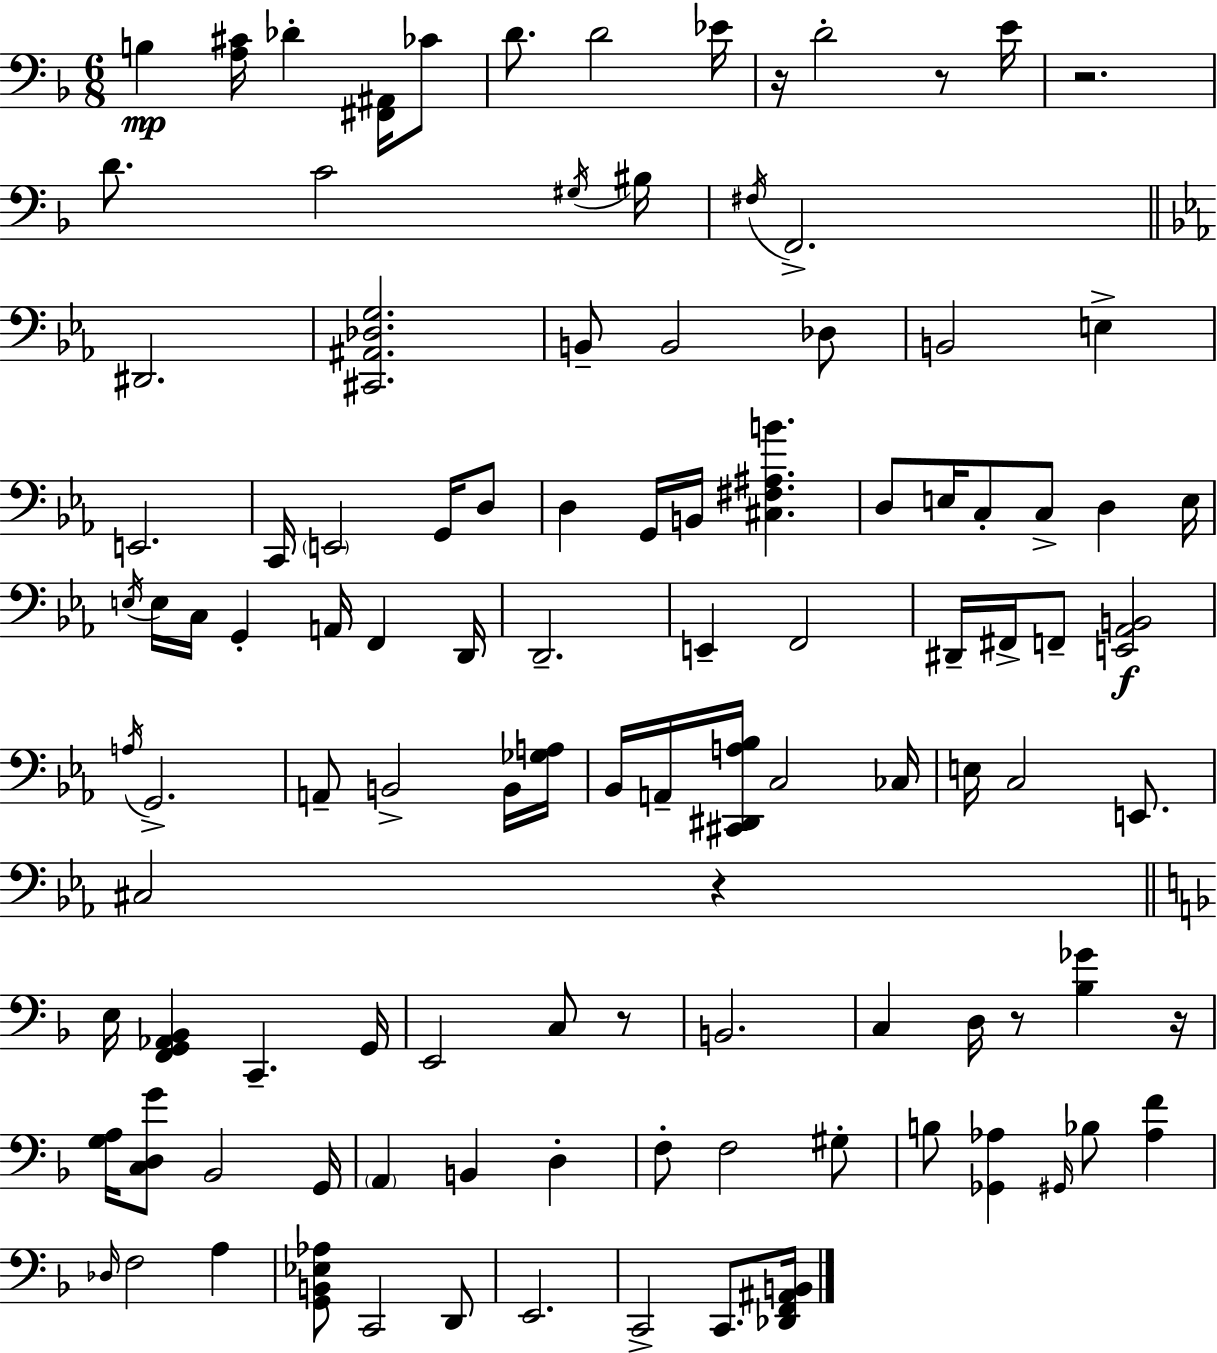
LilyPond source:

{
  \clef bass
  \numericTimeSignature
  \time 6/8
  \key d \minor
  b4\mp <a cis'>16 des'4-. <fis, ais,>16 ces'8 | d'8. d'2 ees'16 | r16 d'2-. r8 e'16 | r2. | \break d'8. c'2 \acciaccatura { gis16 } bis16 | \acciaccatura { fis16 } f,2.-> | \bar "||" \break \key ees \major dis,2. | <cis, ais, des g>2. | b,8-- b,2 des8 | b,2 e4-> | \break e,2. | c,16 \parenthesize e,2 g,16 d8 | d4 g,16 b,16 <cis fis ais b'>4. | d8 e16 c8-. c8-> d4 e16 | \break \acciaccatura { e16 } e16 c16 g,4-. a,16 f,4 d,16 | d,2.-- | e,4-- f,2 | dis,16-- fis,16-> f,8-- <e, aes, b,>2\f | \break \acciaccatura { a16 } g,2.-> | a,8-- b,2-> b,16 <ges a>16 | bes,16 a,16-- <cis, dis, a bes>16 c2 ces16 | e16 c2 e,8. | \break cis2 r4 | \bar "||" \break \key d \minor e16 <f, g, aes, bes,>4 c,4.-- g,16 | e,2 c8 r8 | b,2. | c4 d16 r8 <bes ges'>4 r16 | \break <g a>16 <c d g'>8 bes,2 g,16 | \parenthesize a,4 b,4 d4-. | f8-. f2 gis8-. | b8 <ges, aes>4 \grace { gis,16 } bes8 <aes f'>4 | \break \grace { des16 } f2 a4 | <g, b, ees aes>8 c,2 d,8 | e,2. | c,2-> c,8. <des, f, ais, b,>16 | \break \bar "|."
}